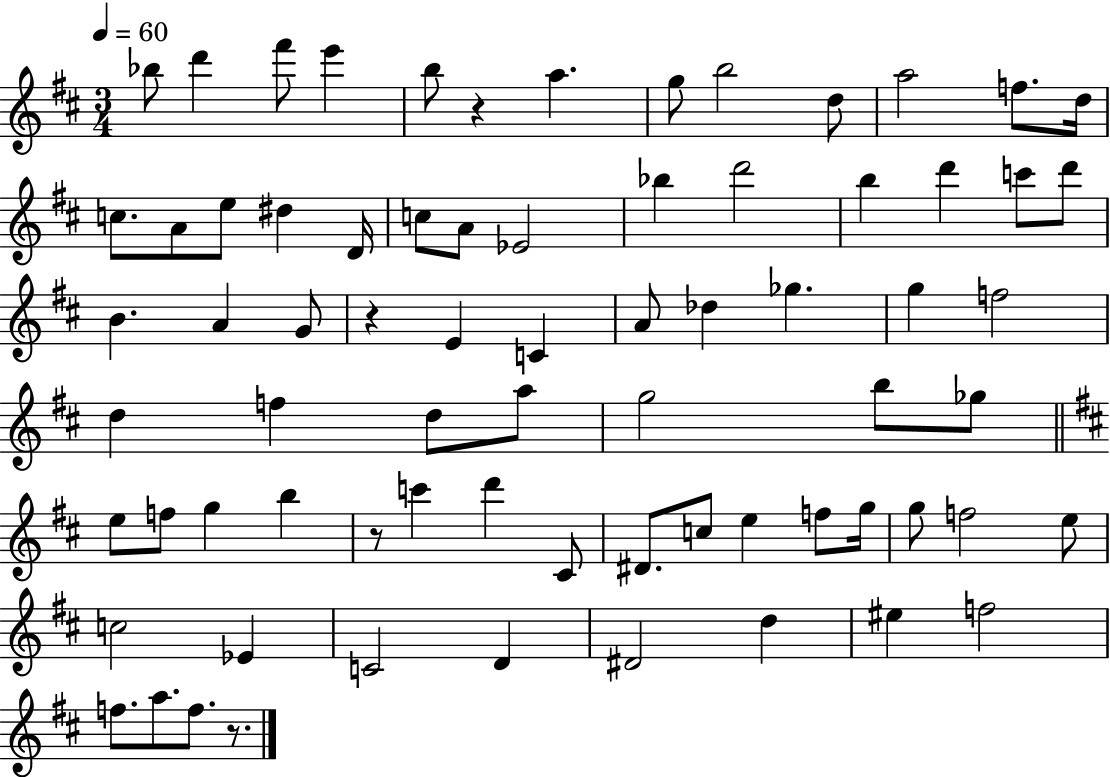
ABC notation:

X:1
T:
M:3/4
L:1/8
Q:1/4=60
K:D
_b d'2 f' e'2 | b z2 a3 | g b4 d | a4 =f3/2 d/2 |
=c3/2 A e ^d2 =D/2 | =c A _E4 | _b2 d'4 | b2 d'2 =c' d' |
B3 A2 G | z2 E2 =C2 | A _d2 _g3 | g2 =f4 |
d2 =f2 d a | g4 b _g ||
K:Bm
e =f g2 b2 | z =c'2 d'2 ^C | ^D3/2 =c e2 =f g/2 | g =f4 e |
=c4 _E2 | =C4 D2 | ^D4 =d2 | ^e2 =f4 |
=f3/2 a3/2 =f3/2 z3/2 |]